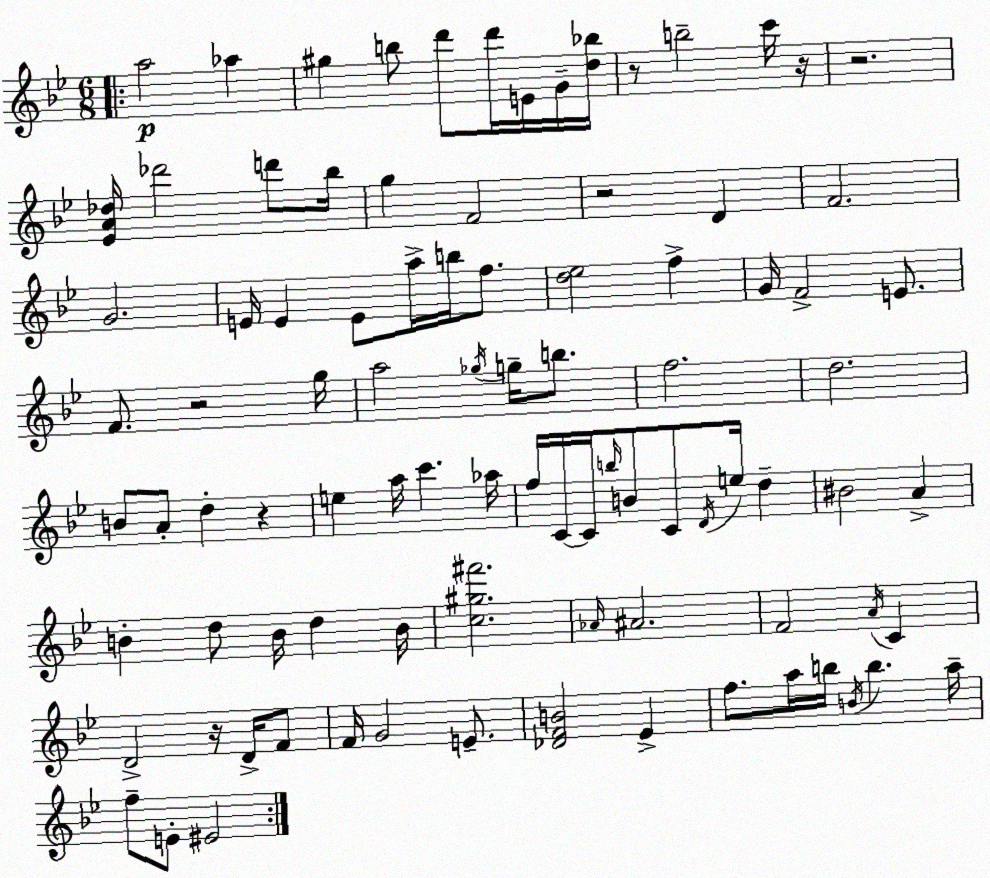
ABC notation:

X:1
T:
M:6/8
L:1/8
K:Gm
|: !p!a4 _a2 | ^g2 =b d' d'/2 =E/2 !tenuto!=G/2 [d_b]/2 | z !tenuto!=b4 c'/2 z/2 | z6 |
[EA_d]/2 _d'4 =d' b/2 | g2 F4 | z4 D2 | F6 |
G6 | =E/2 =E2 =E !accent!a/2 =b/2 f3/2 | [de]4 !accent!f2 | G/2 !accent!F4 =E3/2 |
F3/2 z4 g/2 | a4 {/_g/2} !tenuto!=g/2 =b3/2 | f6 | d6 |
=B .A .d2 z2 | =e2 a/2 c'3 _a/2 | f/2 C/2- C/2 {=b/2} =B C {/D/2} =e/2 !tenuto!d2 | ^B4 !accent!A2 |
.=B2 d =B/2 d2 =B/2 | [c^g^f']6 | {_A/2} ^A6 | F4 {/A/2} C2 |
!accent!D4 z/2 !accent!D/2 F | F/2 G4 !tenuto!=E3/2 | [_DF=B]4 !accent!E2 | f3/2 a/2 =b/2 {/=B/2} =b3 !tenuto!a/2 |
!tenuto!f .=E ^E4 :|